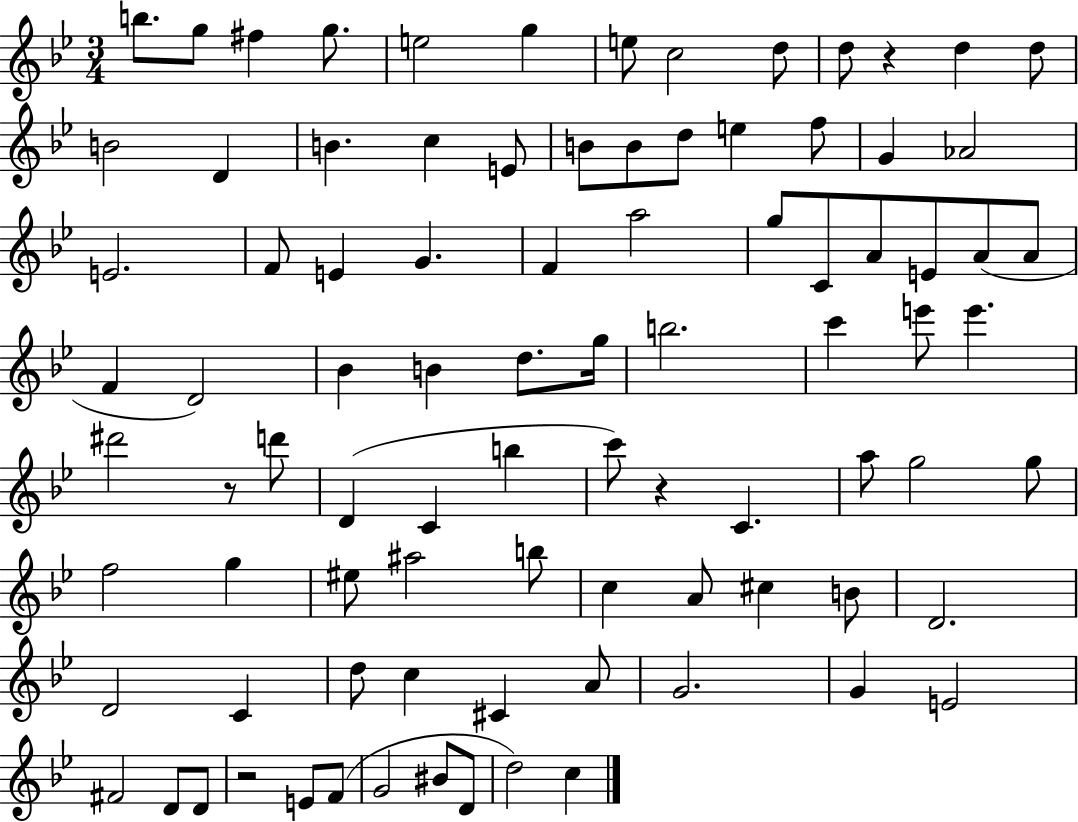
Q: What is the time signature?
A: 3/4